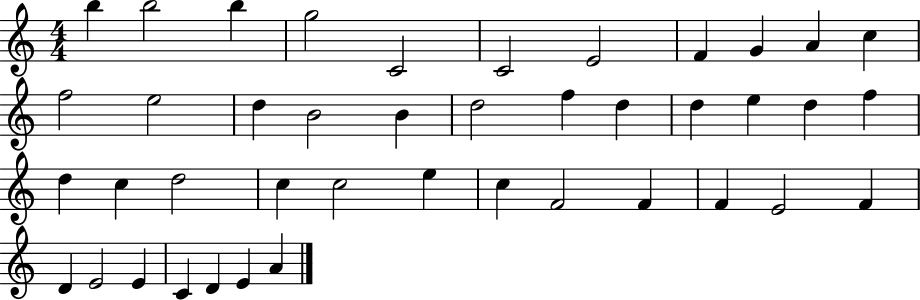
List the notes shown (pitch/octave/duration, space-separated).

B5/q B5/h B5/q G5/h C4/h C4/h E4/h F4/q G4/q A4/q C5/q F5/h E5/h D5/q B4/h B4/q D5/h F5/q D5/q D5/q E5/q D5/q F5/q D5/q C5/q D5/h C5/q C5/h E5/q C5/q F4/h F4/q F4/q E4/h F4/q D4/q E4/h E4/q C4/q D4/q E4/q A4/q